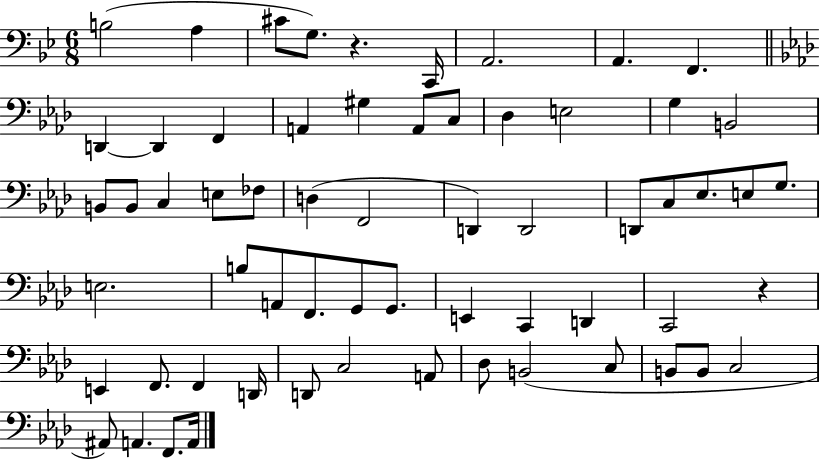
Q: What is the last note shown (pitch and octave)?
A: A2